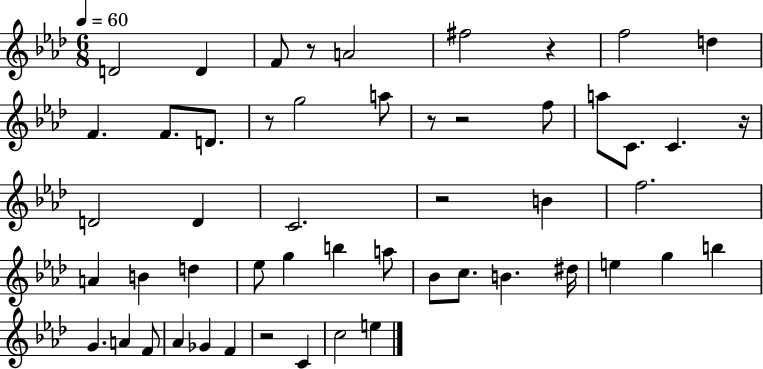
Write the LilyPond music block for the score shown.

{
  \clef treble
  \numericTimeSignature
  \time 6/8
  \key aes \major
  \tempo 4 = 60
  d'2 d'4 | f'8 r8 a'2 | fis''2 r4 | f''2 d''4 | \break f'4. f'8. d'8. | r8 g''2 a''8 | r8 r2 f''8 | a''8 c'8. c'4. r16 | \break d'2 d'4 | c'2. | r2 b'4 | f''2. | \break a'4 b'4 d''4 | ees''8 g''4 b''4 a''8 | bes'8 c''8. b'4. dis''16 | e''4 g''4 b''4 | \break g'4. a'4 f'8 | aes'4 ges'4 f'4 | r2 c'4 | c''2 e''4 | \break \bar "|."
}